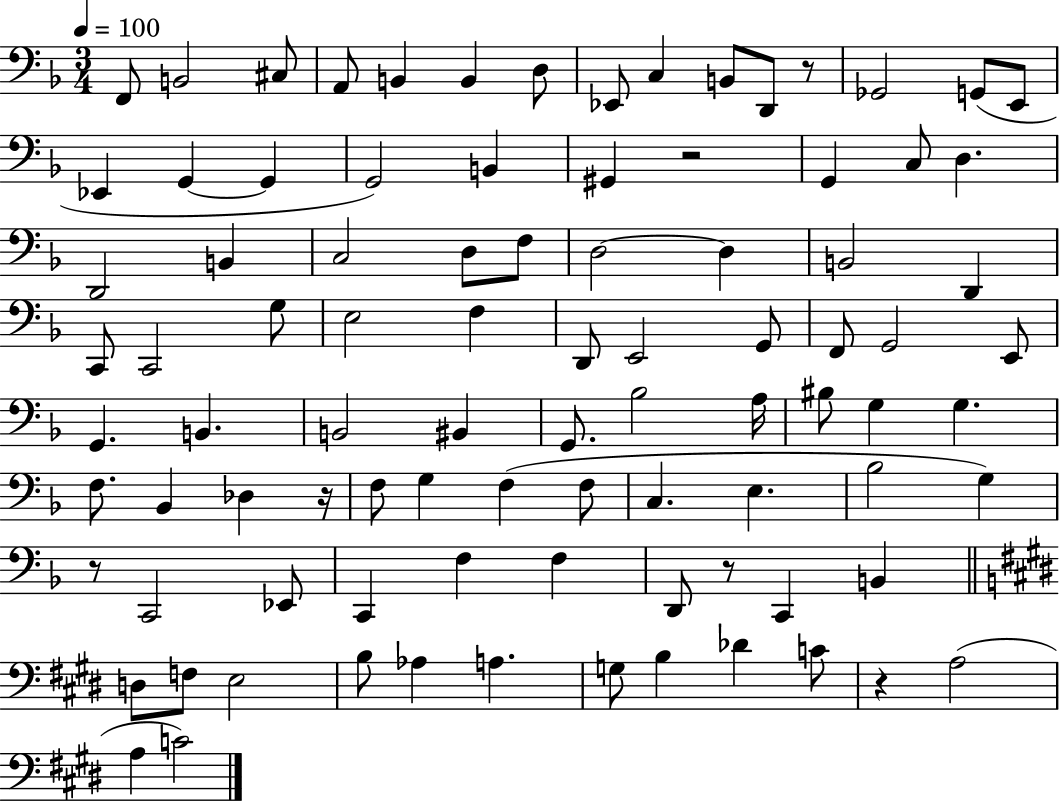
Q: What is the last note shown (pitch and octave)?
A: C4